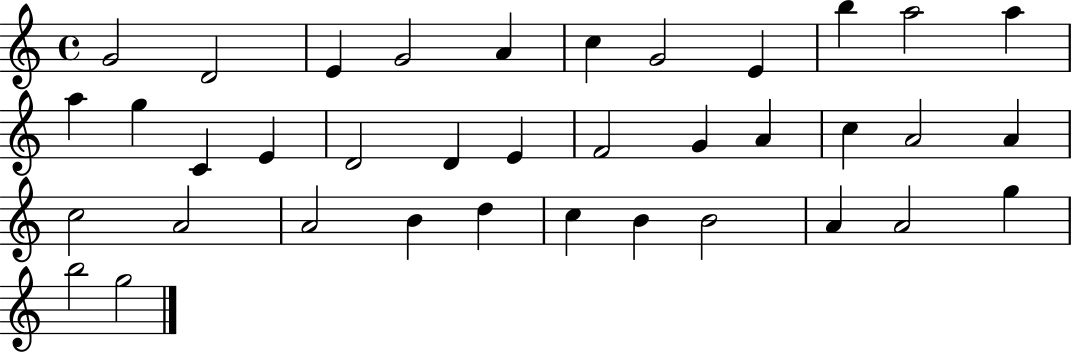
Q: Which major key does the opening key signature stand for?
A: C major